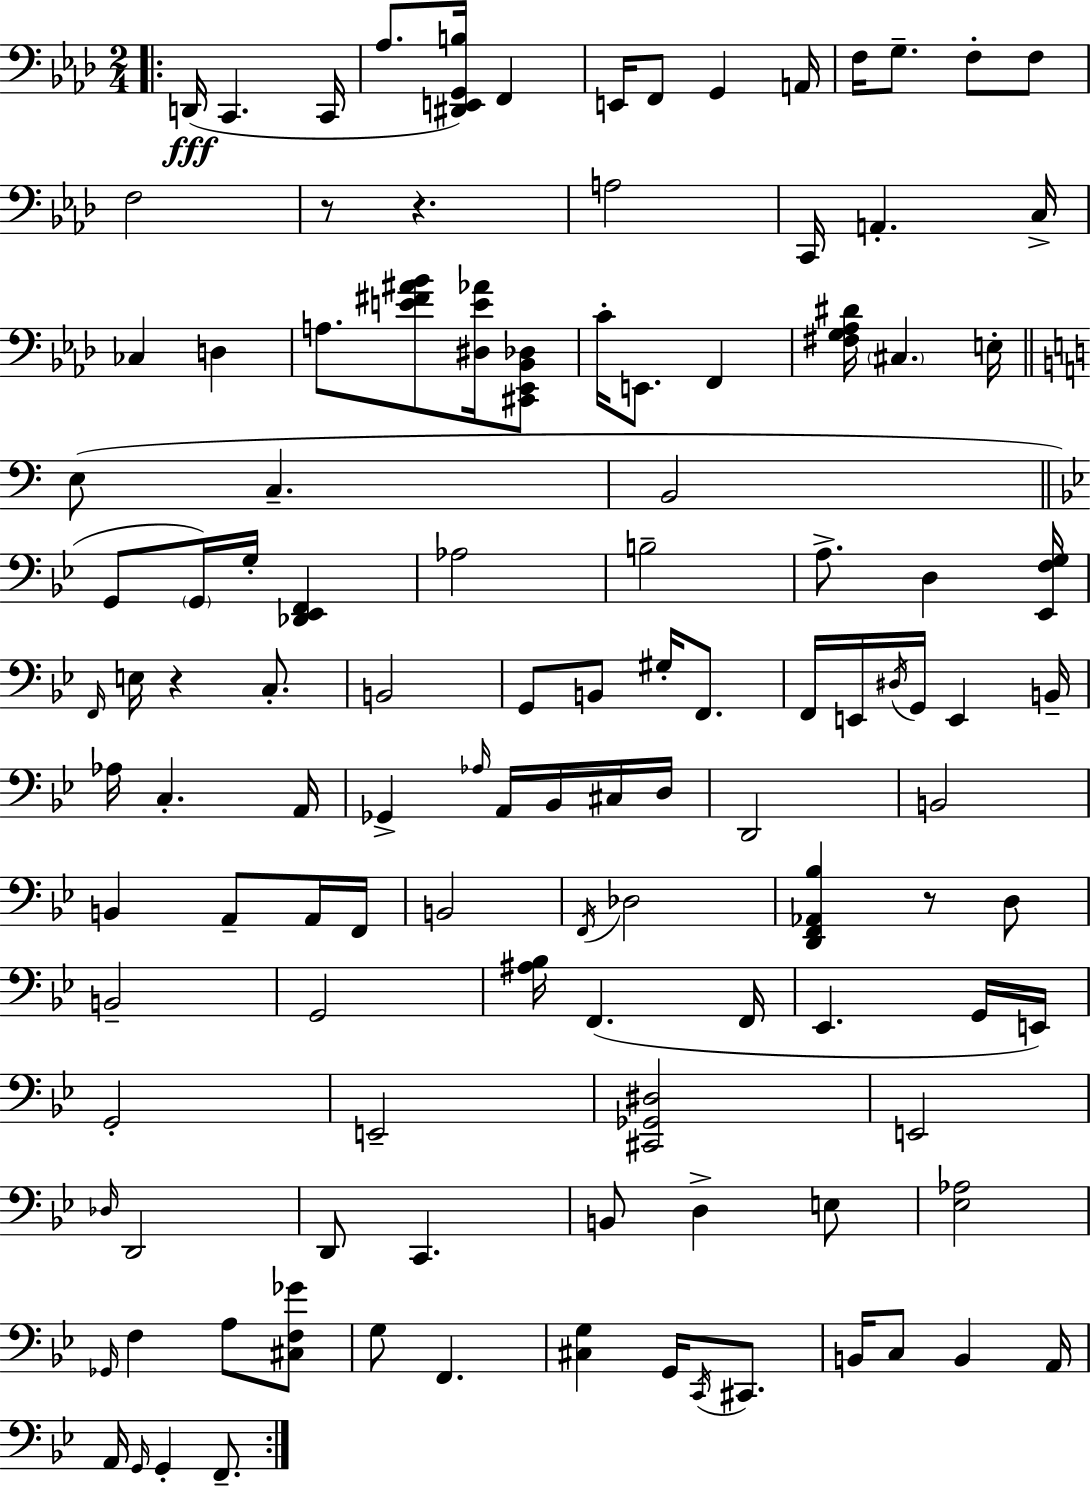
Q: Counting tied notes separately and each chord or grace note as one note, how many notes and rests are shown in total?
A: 119